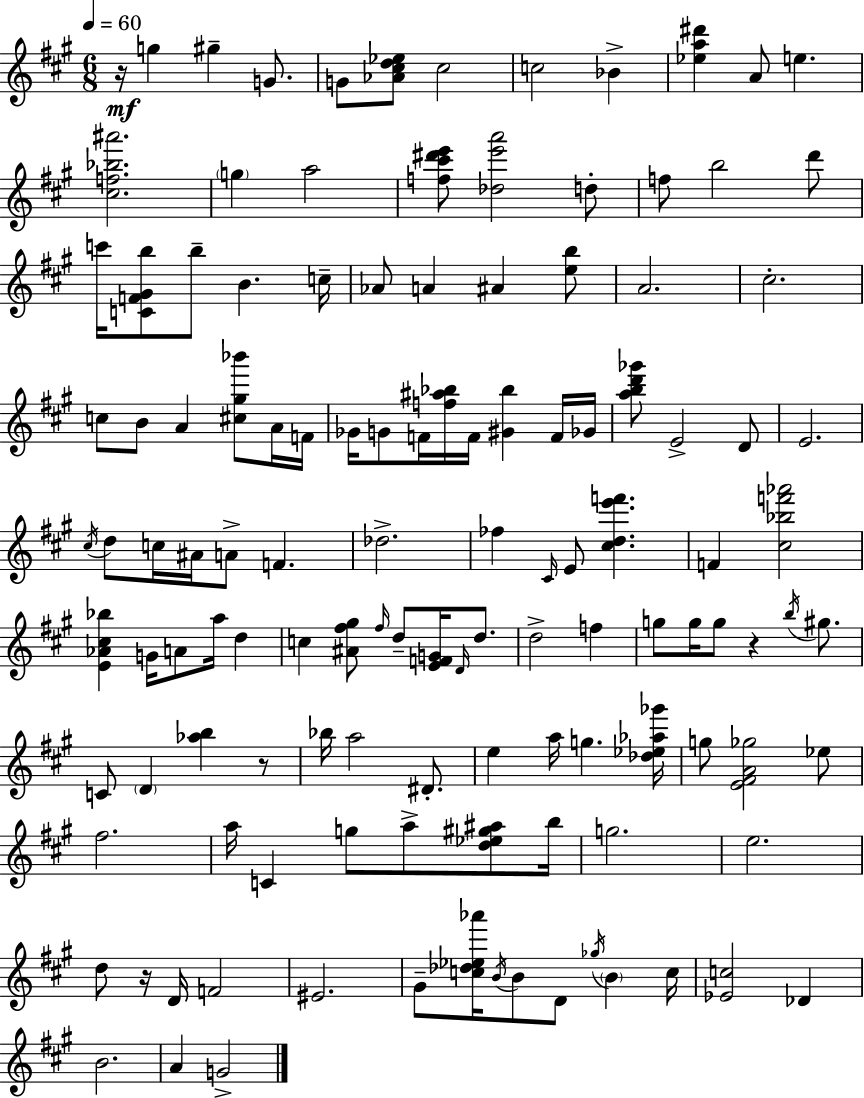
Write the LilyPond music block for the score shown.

{
  \clef treble
  \numericTimeSignature
  \time 6/8
  \key a \major
  \tempo 4 = 60
  r16\mf g''4 gis''4-- g'8. | g'8 <aes' cis'' d'' ees''>8 cis''2 | c''2 bes'4-> | <ees'' a'' dis'''>4 a'8 e''4. | \break <cis'' f'' bes'' ais'''>2. | \parenthesize g''4 a''2 | <f'' cis''' dis''' e'''>8 <des'' e''' a'''>2 d''8-. | f''8 b''2 d'''8 | \break c'''16 <c' f' gis' b''>8 b''8-- b'4. c''16-- | aes'8 a'4 ais'4 <e'' b''>8 | a'2. | cis''2.-. | \break c''8 b'8 a'4 <cis'' gis'' bes'''>8 a'16 f'16 | ges'16 g'8 f'16 <f'' ais'' bes''>16 f'16 <gis' bes''>4 f'16 ges'16 | <a'' b'' d''' ges'''>8 e'2-> d'8 | e'2. | \break \acciaccatura { cis''16 } d''8 c''16 ais'16 a'8-> f'4. | des''2.-> | fes''4 \grace { cis'16 } e'8 <cis'' d'' e''' f'''>4. | f'4 <cis'' bes'' f''' aes'''>2 | \break <e' aes' cis'' bes''>4 g'16 a'8 a''16 d''4 | c''4 <ais' fis'' gis''>8 \grace { fis''16 } d''8-- <e' f' g'>16 \grace { d'16 } d''8. | d''2-> f''4 | g''8 g''16 g''8 r4 \acciaccatura { b''16 } gis''8. | \break c'8 \parenthesize d'4 <aes'' b''>4 r8 | bes''16 a''2 dis'8.-. | e''4 a''16 g''4. <des'' ees'' aes'' ges'''>16 | g''8 <e' fis' a' ges''>2 ees''8 | \break fis''2. | a''16 c'4 g''8 a''8-> <d'' ees'' gis'' ais''>8 b''16 | g''2. | e''2. | \break d''8 r16 d'16 f'2 | eis'2. | gis'8-- <c'' des'' ees'' aes'''>16 \acciaccatura { b'16 } b'8 d'8 \acciaccatura { ges''16 } \parenthesize b'4 c''16 | <ees' c''>2 des'4 | \break b'2. | a'4 g'2-> | \bar "|."
}